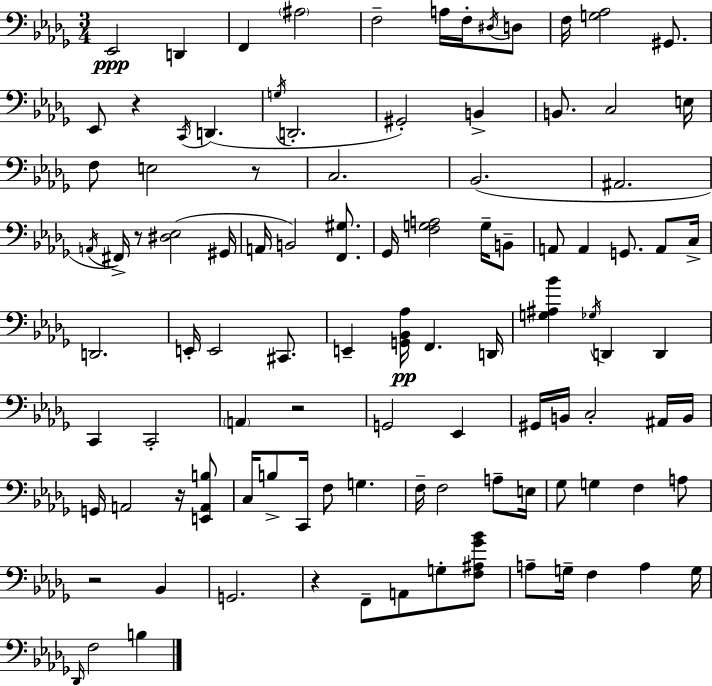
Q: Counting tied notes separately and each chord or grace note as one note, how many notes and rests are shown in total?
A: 102